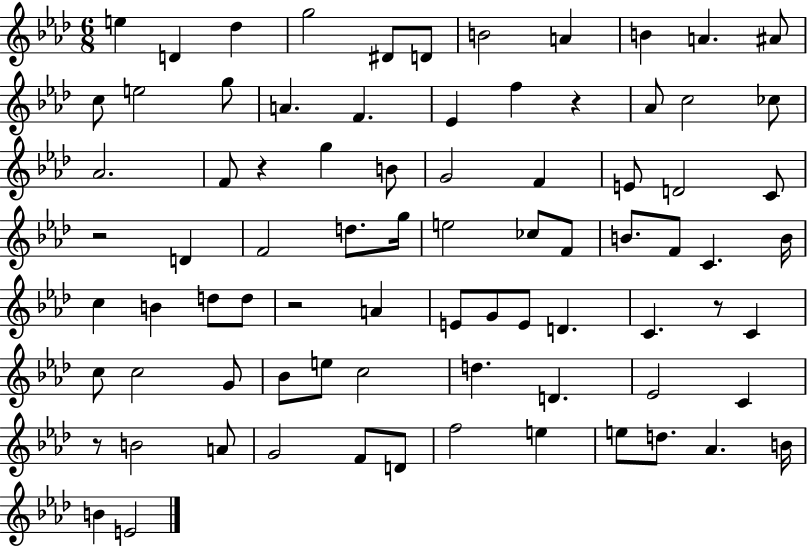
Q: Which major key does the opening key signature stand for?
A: Ab major